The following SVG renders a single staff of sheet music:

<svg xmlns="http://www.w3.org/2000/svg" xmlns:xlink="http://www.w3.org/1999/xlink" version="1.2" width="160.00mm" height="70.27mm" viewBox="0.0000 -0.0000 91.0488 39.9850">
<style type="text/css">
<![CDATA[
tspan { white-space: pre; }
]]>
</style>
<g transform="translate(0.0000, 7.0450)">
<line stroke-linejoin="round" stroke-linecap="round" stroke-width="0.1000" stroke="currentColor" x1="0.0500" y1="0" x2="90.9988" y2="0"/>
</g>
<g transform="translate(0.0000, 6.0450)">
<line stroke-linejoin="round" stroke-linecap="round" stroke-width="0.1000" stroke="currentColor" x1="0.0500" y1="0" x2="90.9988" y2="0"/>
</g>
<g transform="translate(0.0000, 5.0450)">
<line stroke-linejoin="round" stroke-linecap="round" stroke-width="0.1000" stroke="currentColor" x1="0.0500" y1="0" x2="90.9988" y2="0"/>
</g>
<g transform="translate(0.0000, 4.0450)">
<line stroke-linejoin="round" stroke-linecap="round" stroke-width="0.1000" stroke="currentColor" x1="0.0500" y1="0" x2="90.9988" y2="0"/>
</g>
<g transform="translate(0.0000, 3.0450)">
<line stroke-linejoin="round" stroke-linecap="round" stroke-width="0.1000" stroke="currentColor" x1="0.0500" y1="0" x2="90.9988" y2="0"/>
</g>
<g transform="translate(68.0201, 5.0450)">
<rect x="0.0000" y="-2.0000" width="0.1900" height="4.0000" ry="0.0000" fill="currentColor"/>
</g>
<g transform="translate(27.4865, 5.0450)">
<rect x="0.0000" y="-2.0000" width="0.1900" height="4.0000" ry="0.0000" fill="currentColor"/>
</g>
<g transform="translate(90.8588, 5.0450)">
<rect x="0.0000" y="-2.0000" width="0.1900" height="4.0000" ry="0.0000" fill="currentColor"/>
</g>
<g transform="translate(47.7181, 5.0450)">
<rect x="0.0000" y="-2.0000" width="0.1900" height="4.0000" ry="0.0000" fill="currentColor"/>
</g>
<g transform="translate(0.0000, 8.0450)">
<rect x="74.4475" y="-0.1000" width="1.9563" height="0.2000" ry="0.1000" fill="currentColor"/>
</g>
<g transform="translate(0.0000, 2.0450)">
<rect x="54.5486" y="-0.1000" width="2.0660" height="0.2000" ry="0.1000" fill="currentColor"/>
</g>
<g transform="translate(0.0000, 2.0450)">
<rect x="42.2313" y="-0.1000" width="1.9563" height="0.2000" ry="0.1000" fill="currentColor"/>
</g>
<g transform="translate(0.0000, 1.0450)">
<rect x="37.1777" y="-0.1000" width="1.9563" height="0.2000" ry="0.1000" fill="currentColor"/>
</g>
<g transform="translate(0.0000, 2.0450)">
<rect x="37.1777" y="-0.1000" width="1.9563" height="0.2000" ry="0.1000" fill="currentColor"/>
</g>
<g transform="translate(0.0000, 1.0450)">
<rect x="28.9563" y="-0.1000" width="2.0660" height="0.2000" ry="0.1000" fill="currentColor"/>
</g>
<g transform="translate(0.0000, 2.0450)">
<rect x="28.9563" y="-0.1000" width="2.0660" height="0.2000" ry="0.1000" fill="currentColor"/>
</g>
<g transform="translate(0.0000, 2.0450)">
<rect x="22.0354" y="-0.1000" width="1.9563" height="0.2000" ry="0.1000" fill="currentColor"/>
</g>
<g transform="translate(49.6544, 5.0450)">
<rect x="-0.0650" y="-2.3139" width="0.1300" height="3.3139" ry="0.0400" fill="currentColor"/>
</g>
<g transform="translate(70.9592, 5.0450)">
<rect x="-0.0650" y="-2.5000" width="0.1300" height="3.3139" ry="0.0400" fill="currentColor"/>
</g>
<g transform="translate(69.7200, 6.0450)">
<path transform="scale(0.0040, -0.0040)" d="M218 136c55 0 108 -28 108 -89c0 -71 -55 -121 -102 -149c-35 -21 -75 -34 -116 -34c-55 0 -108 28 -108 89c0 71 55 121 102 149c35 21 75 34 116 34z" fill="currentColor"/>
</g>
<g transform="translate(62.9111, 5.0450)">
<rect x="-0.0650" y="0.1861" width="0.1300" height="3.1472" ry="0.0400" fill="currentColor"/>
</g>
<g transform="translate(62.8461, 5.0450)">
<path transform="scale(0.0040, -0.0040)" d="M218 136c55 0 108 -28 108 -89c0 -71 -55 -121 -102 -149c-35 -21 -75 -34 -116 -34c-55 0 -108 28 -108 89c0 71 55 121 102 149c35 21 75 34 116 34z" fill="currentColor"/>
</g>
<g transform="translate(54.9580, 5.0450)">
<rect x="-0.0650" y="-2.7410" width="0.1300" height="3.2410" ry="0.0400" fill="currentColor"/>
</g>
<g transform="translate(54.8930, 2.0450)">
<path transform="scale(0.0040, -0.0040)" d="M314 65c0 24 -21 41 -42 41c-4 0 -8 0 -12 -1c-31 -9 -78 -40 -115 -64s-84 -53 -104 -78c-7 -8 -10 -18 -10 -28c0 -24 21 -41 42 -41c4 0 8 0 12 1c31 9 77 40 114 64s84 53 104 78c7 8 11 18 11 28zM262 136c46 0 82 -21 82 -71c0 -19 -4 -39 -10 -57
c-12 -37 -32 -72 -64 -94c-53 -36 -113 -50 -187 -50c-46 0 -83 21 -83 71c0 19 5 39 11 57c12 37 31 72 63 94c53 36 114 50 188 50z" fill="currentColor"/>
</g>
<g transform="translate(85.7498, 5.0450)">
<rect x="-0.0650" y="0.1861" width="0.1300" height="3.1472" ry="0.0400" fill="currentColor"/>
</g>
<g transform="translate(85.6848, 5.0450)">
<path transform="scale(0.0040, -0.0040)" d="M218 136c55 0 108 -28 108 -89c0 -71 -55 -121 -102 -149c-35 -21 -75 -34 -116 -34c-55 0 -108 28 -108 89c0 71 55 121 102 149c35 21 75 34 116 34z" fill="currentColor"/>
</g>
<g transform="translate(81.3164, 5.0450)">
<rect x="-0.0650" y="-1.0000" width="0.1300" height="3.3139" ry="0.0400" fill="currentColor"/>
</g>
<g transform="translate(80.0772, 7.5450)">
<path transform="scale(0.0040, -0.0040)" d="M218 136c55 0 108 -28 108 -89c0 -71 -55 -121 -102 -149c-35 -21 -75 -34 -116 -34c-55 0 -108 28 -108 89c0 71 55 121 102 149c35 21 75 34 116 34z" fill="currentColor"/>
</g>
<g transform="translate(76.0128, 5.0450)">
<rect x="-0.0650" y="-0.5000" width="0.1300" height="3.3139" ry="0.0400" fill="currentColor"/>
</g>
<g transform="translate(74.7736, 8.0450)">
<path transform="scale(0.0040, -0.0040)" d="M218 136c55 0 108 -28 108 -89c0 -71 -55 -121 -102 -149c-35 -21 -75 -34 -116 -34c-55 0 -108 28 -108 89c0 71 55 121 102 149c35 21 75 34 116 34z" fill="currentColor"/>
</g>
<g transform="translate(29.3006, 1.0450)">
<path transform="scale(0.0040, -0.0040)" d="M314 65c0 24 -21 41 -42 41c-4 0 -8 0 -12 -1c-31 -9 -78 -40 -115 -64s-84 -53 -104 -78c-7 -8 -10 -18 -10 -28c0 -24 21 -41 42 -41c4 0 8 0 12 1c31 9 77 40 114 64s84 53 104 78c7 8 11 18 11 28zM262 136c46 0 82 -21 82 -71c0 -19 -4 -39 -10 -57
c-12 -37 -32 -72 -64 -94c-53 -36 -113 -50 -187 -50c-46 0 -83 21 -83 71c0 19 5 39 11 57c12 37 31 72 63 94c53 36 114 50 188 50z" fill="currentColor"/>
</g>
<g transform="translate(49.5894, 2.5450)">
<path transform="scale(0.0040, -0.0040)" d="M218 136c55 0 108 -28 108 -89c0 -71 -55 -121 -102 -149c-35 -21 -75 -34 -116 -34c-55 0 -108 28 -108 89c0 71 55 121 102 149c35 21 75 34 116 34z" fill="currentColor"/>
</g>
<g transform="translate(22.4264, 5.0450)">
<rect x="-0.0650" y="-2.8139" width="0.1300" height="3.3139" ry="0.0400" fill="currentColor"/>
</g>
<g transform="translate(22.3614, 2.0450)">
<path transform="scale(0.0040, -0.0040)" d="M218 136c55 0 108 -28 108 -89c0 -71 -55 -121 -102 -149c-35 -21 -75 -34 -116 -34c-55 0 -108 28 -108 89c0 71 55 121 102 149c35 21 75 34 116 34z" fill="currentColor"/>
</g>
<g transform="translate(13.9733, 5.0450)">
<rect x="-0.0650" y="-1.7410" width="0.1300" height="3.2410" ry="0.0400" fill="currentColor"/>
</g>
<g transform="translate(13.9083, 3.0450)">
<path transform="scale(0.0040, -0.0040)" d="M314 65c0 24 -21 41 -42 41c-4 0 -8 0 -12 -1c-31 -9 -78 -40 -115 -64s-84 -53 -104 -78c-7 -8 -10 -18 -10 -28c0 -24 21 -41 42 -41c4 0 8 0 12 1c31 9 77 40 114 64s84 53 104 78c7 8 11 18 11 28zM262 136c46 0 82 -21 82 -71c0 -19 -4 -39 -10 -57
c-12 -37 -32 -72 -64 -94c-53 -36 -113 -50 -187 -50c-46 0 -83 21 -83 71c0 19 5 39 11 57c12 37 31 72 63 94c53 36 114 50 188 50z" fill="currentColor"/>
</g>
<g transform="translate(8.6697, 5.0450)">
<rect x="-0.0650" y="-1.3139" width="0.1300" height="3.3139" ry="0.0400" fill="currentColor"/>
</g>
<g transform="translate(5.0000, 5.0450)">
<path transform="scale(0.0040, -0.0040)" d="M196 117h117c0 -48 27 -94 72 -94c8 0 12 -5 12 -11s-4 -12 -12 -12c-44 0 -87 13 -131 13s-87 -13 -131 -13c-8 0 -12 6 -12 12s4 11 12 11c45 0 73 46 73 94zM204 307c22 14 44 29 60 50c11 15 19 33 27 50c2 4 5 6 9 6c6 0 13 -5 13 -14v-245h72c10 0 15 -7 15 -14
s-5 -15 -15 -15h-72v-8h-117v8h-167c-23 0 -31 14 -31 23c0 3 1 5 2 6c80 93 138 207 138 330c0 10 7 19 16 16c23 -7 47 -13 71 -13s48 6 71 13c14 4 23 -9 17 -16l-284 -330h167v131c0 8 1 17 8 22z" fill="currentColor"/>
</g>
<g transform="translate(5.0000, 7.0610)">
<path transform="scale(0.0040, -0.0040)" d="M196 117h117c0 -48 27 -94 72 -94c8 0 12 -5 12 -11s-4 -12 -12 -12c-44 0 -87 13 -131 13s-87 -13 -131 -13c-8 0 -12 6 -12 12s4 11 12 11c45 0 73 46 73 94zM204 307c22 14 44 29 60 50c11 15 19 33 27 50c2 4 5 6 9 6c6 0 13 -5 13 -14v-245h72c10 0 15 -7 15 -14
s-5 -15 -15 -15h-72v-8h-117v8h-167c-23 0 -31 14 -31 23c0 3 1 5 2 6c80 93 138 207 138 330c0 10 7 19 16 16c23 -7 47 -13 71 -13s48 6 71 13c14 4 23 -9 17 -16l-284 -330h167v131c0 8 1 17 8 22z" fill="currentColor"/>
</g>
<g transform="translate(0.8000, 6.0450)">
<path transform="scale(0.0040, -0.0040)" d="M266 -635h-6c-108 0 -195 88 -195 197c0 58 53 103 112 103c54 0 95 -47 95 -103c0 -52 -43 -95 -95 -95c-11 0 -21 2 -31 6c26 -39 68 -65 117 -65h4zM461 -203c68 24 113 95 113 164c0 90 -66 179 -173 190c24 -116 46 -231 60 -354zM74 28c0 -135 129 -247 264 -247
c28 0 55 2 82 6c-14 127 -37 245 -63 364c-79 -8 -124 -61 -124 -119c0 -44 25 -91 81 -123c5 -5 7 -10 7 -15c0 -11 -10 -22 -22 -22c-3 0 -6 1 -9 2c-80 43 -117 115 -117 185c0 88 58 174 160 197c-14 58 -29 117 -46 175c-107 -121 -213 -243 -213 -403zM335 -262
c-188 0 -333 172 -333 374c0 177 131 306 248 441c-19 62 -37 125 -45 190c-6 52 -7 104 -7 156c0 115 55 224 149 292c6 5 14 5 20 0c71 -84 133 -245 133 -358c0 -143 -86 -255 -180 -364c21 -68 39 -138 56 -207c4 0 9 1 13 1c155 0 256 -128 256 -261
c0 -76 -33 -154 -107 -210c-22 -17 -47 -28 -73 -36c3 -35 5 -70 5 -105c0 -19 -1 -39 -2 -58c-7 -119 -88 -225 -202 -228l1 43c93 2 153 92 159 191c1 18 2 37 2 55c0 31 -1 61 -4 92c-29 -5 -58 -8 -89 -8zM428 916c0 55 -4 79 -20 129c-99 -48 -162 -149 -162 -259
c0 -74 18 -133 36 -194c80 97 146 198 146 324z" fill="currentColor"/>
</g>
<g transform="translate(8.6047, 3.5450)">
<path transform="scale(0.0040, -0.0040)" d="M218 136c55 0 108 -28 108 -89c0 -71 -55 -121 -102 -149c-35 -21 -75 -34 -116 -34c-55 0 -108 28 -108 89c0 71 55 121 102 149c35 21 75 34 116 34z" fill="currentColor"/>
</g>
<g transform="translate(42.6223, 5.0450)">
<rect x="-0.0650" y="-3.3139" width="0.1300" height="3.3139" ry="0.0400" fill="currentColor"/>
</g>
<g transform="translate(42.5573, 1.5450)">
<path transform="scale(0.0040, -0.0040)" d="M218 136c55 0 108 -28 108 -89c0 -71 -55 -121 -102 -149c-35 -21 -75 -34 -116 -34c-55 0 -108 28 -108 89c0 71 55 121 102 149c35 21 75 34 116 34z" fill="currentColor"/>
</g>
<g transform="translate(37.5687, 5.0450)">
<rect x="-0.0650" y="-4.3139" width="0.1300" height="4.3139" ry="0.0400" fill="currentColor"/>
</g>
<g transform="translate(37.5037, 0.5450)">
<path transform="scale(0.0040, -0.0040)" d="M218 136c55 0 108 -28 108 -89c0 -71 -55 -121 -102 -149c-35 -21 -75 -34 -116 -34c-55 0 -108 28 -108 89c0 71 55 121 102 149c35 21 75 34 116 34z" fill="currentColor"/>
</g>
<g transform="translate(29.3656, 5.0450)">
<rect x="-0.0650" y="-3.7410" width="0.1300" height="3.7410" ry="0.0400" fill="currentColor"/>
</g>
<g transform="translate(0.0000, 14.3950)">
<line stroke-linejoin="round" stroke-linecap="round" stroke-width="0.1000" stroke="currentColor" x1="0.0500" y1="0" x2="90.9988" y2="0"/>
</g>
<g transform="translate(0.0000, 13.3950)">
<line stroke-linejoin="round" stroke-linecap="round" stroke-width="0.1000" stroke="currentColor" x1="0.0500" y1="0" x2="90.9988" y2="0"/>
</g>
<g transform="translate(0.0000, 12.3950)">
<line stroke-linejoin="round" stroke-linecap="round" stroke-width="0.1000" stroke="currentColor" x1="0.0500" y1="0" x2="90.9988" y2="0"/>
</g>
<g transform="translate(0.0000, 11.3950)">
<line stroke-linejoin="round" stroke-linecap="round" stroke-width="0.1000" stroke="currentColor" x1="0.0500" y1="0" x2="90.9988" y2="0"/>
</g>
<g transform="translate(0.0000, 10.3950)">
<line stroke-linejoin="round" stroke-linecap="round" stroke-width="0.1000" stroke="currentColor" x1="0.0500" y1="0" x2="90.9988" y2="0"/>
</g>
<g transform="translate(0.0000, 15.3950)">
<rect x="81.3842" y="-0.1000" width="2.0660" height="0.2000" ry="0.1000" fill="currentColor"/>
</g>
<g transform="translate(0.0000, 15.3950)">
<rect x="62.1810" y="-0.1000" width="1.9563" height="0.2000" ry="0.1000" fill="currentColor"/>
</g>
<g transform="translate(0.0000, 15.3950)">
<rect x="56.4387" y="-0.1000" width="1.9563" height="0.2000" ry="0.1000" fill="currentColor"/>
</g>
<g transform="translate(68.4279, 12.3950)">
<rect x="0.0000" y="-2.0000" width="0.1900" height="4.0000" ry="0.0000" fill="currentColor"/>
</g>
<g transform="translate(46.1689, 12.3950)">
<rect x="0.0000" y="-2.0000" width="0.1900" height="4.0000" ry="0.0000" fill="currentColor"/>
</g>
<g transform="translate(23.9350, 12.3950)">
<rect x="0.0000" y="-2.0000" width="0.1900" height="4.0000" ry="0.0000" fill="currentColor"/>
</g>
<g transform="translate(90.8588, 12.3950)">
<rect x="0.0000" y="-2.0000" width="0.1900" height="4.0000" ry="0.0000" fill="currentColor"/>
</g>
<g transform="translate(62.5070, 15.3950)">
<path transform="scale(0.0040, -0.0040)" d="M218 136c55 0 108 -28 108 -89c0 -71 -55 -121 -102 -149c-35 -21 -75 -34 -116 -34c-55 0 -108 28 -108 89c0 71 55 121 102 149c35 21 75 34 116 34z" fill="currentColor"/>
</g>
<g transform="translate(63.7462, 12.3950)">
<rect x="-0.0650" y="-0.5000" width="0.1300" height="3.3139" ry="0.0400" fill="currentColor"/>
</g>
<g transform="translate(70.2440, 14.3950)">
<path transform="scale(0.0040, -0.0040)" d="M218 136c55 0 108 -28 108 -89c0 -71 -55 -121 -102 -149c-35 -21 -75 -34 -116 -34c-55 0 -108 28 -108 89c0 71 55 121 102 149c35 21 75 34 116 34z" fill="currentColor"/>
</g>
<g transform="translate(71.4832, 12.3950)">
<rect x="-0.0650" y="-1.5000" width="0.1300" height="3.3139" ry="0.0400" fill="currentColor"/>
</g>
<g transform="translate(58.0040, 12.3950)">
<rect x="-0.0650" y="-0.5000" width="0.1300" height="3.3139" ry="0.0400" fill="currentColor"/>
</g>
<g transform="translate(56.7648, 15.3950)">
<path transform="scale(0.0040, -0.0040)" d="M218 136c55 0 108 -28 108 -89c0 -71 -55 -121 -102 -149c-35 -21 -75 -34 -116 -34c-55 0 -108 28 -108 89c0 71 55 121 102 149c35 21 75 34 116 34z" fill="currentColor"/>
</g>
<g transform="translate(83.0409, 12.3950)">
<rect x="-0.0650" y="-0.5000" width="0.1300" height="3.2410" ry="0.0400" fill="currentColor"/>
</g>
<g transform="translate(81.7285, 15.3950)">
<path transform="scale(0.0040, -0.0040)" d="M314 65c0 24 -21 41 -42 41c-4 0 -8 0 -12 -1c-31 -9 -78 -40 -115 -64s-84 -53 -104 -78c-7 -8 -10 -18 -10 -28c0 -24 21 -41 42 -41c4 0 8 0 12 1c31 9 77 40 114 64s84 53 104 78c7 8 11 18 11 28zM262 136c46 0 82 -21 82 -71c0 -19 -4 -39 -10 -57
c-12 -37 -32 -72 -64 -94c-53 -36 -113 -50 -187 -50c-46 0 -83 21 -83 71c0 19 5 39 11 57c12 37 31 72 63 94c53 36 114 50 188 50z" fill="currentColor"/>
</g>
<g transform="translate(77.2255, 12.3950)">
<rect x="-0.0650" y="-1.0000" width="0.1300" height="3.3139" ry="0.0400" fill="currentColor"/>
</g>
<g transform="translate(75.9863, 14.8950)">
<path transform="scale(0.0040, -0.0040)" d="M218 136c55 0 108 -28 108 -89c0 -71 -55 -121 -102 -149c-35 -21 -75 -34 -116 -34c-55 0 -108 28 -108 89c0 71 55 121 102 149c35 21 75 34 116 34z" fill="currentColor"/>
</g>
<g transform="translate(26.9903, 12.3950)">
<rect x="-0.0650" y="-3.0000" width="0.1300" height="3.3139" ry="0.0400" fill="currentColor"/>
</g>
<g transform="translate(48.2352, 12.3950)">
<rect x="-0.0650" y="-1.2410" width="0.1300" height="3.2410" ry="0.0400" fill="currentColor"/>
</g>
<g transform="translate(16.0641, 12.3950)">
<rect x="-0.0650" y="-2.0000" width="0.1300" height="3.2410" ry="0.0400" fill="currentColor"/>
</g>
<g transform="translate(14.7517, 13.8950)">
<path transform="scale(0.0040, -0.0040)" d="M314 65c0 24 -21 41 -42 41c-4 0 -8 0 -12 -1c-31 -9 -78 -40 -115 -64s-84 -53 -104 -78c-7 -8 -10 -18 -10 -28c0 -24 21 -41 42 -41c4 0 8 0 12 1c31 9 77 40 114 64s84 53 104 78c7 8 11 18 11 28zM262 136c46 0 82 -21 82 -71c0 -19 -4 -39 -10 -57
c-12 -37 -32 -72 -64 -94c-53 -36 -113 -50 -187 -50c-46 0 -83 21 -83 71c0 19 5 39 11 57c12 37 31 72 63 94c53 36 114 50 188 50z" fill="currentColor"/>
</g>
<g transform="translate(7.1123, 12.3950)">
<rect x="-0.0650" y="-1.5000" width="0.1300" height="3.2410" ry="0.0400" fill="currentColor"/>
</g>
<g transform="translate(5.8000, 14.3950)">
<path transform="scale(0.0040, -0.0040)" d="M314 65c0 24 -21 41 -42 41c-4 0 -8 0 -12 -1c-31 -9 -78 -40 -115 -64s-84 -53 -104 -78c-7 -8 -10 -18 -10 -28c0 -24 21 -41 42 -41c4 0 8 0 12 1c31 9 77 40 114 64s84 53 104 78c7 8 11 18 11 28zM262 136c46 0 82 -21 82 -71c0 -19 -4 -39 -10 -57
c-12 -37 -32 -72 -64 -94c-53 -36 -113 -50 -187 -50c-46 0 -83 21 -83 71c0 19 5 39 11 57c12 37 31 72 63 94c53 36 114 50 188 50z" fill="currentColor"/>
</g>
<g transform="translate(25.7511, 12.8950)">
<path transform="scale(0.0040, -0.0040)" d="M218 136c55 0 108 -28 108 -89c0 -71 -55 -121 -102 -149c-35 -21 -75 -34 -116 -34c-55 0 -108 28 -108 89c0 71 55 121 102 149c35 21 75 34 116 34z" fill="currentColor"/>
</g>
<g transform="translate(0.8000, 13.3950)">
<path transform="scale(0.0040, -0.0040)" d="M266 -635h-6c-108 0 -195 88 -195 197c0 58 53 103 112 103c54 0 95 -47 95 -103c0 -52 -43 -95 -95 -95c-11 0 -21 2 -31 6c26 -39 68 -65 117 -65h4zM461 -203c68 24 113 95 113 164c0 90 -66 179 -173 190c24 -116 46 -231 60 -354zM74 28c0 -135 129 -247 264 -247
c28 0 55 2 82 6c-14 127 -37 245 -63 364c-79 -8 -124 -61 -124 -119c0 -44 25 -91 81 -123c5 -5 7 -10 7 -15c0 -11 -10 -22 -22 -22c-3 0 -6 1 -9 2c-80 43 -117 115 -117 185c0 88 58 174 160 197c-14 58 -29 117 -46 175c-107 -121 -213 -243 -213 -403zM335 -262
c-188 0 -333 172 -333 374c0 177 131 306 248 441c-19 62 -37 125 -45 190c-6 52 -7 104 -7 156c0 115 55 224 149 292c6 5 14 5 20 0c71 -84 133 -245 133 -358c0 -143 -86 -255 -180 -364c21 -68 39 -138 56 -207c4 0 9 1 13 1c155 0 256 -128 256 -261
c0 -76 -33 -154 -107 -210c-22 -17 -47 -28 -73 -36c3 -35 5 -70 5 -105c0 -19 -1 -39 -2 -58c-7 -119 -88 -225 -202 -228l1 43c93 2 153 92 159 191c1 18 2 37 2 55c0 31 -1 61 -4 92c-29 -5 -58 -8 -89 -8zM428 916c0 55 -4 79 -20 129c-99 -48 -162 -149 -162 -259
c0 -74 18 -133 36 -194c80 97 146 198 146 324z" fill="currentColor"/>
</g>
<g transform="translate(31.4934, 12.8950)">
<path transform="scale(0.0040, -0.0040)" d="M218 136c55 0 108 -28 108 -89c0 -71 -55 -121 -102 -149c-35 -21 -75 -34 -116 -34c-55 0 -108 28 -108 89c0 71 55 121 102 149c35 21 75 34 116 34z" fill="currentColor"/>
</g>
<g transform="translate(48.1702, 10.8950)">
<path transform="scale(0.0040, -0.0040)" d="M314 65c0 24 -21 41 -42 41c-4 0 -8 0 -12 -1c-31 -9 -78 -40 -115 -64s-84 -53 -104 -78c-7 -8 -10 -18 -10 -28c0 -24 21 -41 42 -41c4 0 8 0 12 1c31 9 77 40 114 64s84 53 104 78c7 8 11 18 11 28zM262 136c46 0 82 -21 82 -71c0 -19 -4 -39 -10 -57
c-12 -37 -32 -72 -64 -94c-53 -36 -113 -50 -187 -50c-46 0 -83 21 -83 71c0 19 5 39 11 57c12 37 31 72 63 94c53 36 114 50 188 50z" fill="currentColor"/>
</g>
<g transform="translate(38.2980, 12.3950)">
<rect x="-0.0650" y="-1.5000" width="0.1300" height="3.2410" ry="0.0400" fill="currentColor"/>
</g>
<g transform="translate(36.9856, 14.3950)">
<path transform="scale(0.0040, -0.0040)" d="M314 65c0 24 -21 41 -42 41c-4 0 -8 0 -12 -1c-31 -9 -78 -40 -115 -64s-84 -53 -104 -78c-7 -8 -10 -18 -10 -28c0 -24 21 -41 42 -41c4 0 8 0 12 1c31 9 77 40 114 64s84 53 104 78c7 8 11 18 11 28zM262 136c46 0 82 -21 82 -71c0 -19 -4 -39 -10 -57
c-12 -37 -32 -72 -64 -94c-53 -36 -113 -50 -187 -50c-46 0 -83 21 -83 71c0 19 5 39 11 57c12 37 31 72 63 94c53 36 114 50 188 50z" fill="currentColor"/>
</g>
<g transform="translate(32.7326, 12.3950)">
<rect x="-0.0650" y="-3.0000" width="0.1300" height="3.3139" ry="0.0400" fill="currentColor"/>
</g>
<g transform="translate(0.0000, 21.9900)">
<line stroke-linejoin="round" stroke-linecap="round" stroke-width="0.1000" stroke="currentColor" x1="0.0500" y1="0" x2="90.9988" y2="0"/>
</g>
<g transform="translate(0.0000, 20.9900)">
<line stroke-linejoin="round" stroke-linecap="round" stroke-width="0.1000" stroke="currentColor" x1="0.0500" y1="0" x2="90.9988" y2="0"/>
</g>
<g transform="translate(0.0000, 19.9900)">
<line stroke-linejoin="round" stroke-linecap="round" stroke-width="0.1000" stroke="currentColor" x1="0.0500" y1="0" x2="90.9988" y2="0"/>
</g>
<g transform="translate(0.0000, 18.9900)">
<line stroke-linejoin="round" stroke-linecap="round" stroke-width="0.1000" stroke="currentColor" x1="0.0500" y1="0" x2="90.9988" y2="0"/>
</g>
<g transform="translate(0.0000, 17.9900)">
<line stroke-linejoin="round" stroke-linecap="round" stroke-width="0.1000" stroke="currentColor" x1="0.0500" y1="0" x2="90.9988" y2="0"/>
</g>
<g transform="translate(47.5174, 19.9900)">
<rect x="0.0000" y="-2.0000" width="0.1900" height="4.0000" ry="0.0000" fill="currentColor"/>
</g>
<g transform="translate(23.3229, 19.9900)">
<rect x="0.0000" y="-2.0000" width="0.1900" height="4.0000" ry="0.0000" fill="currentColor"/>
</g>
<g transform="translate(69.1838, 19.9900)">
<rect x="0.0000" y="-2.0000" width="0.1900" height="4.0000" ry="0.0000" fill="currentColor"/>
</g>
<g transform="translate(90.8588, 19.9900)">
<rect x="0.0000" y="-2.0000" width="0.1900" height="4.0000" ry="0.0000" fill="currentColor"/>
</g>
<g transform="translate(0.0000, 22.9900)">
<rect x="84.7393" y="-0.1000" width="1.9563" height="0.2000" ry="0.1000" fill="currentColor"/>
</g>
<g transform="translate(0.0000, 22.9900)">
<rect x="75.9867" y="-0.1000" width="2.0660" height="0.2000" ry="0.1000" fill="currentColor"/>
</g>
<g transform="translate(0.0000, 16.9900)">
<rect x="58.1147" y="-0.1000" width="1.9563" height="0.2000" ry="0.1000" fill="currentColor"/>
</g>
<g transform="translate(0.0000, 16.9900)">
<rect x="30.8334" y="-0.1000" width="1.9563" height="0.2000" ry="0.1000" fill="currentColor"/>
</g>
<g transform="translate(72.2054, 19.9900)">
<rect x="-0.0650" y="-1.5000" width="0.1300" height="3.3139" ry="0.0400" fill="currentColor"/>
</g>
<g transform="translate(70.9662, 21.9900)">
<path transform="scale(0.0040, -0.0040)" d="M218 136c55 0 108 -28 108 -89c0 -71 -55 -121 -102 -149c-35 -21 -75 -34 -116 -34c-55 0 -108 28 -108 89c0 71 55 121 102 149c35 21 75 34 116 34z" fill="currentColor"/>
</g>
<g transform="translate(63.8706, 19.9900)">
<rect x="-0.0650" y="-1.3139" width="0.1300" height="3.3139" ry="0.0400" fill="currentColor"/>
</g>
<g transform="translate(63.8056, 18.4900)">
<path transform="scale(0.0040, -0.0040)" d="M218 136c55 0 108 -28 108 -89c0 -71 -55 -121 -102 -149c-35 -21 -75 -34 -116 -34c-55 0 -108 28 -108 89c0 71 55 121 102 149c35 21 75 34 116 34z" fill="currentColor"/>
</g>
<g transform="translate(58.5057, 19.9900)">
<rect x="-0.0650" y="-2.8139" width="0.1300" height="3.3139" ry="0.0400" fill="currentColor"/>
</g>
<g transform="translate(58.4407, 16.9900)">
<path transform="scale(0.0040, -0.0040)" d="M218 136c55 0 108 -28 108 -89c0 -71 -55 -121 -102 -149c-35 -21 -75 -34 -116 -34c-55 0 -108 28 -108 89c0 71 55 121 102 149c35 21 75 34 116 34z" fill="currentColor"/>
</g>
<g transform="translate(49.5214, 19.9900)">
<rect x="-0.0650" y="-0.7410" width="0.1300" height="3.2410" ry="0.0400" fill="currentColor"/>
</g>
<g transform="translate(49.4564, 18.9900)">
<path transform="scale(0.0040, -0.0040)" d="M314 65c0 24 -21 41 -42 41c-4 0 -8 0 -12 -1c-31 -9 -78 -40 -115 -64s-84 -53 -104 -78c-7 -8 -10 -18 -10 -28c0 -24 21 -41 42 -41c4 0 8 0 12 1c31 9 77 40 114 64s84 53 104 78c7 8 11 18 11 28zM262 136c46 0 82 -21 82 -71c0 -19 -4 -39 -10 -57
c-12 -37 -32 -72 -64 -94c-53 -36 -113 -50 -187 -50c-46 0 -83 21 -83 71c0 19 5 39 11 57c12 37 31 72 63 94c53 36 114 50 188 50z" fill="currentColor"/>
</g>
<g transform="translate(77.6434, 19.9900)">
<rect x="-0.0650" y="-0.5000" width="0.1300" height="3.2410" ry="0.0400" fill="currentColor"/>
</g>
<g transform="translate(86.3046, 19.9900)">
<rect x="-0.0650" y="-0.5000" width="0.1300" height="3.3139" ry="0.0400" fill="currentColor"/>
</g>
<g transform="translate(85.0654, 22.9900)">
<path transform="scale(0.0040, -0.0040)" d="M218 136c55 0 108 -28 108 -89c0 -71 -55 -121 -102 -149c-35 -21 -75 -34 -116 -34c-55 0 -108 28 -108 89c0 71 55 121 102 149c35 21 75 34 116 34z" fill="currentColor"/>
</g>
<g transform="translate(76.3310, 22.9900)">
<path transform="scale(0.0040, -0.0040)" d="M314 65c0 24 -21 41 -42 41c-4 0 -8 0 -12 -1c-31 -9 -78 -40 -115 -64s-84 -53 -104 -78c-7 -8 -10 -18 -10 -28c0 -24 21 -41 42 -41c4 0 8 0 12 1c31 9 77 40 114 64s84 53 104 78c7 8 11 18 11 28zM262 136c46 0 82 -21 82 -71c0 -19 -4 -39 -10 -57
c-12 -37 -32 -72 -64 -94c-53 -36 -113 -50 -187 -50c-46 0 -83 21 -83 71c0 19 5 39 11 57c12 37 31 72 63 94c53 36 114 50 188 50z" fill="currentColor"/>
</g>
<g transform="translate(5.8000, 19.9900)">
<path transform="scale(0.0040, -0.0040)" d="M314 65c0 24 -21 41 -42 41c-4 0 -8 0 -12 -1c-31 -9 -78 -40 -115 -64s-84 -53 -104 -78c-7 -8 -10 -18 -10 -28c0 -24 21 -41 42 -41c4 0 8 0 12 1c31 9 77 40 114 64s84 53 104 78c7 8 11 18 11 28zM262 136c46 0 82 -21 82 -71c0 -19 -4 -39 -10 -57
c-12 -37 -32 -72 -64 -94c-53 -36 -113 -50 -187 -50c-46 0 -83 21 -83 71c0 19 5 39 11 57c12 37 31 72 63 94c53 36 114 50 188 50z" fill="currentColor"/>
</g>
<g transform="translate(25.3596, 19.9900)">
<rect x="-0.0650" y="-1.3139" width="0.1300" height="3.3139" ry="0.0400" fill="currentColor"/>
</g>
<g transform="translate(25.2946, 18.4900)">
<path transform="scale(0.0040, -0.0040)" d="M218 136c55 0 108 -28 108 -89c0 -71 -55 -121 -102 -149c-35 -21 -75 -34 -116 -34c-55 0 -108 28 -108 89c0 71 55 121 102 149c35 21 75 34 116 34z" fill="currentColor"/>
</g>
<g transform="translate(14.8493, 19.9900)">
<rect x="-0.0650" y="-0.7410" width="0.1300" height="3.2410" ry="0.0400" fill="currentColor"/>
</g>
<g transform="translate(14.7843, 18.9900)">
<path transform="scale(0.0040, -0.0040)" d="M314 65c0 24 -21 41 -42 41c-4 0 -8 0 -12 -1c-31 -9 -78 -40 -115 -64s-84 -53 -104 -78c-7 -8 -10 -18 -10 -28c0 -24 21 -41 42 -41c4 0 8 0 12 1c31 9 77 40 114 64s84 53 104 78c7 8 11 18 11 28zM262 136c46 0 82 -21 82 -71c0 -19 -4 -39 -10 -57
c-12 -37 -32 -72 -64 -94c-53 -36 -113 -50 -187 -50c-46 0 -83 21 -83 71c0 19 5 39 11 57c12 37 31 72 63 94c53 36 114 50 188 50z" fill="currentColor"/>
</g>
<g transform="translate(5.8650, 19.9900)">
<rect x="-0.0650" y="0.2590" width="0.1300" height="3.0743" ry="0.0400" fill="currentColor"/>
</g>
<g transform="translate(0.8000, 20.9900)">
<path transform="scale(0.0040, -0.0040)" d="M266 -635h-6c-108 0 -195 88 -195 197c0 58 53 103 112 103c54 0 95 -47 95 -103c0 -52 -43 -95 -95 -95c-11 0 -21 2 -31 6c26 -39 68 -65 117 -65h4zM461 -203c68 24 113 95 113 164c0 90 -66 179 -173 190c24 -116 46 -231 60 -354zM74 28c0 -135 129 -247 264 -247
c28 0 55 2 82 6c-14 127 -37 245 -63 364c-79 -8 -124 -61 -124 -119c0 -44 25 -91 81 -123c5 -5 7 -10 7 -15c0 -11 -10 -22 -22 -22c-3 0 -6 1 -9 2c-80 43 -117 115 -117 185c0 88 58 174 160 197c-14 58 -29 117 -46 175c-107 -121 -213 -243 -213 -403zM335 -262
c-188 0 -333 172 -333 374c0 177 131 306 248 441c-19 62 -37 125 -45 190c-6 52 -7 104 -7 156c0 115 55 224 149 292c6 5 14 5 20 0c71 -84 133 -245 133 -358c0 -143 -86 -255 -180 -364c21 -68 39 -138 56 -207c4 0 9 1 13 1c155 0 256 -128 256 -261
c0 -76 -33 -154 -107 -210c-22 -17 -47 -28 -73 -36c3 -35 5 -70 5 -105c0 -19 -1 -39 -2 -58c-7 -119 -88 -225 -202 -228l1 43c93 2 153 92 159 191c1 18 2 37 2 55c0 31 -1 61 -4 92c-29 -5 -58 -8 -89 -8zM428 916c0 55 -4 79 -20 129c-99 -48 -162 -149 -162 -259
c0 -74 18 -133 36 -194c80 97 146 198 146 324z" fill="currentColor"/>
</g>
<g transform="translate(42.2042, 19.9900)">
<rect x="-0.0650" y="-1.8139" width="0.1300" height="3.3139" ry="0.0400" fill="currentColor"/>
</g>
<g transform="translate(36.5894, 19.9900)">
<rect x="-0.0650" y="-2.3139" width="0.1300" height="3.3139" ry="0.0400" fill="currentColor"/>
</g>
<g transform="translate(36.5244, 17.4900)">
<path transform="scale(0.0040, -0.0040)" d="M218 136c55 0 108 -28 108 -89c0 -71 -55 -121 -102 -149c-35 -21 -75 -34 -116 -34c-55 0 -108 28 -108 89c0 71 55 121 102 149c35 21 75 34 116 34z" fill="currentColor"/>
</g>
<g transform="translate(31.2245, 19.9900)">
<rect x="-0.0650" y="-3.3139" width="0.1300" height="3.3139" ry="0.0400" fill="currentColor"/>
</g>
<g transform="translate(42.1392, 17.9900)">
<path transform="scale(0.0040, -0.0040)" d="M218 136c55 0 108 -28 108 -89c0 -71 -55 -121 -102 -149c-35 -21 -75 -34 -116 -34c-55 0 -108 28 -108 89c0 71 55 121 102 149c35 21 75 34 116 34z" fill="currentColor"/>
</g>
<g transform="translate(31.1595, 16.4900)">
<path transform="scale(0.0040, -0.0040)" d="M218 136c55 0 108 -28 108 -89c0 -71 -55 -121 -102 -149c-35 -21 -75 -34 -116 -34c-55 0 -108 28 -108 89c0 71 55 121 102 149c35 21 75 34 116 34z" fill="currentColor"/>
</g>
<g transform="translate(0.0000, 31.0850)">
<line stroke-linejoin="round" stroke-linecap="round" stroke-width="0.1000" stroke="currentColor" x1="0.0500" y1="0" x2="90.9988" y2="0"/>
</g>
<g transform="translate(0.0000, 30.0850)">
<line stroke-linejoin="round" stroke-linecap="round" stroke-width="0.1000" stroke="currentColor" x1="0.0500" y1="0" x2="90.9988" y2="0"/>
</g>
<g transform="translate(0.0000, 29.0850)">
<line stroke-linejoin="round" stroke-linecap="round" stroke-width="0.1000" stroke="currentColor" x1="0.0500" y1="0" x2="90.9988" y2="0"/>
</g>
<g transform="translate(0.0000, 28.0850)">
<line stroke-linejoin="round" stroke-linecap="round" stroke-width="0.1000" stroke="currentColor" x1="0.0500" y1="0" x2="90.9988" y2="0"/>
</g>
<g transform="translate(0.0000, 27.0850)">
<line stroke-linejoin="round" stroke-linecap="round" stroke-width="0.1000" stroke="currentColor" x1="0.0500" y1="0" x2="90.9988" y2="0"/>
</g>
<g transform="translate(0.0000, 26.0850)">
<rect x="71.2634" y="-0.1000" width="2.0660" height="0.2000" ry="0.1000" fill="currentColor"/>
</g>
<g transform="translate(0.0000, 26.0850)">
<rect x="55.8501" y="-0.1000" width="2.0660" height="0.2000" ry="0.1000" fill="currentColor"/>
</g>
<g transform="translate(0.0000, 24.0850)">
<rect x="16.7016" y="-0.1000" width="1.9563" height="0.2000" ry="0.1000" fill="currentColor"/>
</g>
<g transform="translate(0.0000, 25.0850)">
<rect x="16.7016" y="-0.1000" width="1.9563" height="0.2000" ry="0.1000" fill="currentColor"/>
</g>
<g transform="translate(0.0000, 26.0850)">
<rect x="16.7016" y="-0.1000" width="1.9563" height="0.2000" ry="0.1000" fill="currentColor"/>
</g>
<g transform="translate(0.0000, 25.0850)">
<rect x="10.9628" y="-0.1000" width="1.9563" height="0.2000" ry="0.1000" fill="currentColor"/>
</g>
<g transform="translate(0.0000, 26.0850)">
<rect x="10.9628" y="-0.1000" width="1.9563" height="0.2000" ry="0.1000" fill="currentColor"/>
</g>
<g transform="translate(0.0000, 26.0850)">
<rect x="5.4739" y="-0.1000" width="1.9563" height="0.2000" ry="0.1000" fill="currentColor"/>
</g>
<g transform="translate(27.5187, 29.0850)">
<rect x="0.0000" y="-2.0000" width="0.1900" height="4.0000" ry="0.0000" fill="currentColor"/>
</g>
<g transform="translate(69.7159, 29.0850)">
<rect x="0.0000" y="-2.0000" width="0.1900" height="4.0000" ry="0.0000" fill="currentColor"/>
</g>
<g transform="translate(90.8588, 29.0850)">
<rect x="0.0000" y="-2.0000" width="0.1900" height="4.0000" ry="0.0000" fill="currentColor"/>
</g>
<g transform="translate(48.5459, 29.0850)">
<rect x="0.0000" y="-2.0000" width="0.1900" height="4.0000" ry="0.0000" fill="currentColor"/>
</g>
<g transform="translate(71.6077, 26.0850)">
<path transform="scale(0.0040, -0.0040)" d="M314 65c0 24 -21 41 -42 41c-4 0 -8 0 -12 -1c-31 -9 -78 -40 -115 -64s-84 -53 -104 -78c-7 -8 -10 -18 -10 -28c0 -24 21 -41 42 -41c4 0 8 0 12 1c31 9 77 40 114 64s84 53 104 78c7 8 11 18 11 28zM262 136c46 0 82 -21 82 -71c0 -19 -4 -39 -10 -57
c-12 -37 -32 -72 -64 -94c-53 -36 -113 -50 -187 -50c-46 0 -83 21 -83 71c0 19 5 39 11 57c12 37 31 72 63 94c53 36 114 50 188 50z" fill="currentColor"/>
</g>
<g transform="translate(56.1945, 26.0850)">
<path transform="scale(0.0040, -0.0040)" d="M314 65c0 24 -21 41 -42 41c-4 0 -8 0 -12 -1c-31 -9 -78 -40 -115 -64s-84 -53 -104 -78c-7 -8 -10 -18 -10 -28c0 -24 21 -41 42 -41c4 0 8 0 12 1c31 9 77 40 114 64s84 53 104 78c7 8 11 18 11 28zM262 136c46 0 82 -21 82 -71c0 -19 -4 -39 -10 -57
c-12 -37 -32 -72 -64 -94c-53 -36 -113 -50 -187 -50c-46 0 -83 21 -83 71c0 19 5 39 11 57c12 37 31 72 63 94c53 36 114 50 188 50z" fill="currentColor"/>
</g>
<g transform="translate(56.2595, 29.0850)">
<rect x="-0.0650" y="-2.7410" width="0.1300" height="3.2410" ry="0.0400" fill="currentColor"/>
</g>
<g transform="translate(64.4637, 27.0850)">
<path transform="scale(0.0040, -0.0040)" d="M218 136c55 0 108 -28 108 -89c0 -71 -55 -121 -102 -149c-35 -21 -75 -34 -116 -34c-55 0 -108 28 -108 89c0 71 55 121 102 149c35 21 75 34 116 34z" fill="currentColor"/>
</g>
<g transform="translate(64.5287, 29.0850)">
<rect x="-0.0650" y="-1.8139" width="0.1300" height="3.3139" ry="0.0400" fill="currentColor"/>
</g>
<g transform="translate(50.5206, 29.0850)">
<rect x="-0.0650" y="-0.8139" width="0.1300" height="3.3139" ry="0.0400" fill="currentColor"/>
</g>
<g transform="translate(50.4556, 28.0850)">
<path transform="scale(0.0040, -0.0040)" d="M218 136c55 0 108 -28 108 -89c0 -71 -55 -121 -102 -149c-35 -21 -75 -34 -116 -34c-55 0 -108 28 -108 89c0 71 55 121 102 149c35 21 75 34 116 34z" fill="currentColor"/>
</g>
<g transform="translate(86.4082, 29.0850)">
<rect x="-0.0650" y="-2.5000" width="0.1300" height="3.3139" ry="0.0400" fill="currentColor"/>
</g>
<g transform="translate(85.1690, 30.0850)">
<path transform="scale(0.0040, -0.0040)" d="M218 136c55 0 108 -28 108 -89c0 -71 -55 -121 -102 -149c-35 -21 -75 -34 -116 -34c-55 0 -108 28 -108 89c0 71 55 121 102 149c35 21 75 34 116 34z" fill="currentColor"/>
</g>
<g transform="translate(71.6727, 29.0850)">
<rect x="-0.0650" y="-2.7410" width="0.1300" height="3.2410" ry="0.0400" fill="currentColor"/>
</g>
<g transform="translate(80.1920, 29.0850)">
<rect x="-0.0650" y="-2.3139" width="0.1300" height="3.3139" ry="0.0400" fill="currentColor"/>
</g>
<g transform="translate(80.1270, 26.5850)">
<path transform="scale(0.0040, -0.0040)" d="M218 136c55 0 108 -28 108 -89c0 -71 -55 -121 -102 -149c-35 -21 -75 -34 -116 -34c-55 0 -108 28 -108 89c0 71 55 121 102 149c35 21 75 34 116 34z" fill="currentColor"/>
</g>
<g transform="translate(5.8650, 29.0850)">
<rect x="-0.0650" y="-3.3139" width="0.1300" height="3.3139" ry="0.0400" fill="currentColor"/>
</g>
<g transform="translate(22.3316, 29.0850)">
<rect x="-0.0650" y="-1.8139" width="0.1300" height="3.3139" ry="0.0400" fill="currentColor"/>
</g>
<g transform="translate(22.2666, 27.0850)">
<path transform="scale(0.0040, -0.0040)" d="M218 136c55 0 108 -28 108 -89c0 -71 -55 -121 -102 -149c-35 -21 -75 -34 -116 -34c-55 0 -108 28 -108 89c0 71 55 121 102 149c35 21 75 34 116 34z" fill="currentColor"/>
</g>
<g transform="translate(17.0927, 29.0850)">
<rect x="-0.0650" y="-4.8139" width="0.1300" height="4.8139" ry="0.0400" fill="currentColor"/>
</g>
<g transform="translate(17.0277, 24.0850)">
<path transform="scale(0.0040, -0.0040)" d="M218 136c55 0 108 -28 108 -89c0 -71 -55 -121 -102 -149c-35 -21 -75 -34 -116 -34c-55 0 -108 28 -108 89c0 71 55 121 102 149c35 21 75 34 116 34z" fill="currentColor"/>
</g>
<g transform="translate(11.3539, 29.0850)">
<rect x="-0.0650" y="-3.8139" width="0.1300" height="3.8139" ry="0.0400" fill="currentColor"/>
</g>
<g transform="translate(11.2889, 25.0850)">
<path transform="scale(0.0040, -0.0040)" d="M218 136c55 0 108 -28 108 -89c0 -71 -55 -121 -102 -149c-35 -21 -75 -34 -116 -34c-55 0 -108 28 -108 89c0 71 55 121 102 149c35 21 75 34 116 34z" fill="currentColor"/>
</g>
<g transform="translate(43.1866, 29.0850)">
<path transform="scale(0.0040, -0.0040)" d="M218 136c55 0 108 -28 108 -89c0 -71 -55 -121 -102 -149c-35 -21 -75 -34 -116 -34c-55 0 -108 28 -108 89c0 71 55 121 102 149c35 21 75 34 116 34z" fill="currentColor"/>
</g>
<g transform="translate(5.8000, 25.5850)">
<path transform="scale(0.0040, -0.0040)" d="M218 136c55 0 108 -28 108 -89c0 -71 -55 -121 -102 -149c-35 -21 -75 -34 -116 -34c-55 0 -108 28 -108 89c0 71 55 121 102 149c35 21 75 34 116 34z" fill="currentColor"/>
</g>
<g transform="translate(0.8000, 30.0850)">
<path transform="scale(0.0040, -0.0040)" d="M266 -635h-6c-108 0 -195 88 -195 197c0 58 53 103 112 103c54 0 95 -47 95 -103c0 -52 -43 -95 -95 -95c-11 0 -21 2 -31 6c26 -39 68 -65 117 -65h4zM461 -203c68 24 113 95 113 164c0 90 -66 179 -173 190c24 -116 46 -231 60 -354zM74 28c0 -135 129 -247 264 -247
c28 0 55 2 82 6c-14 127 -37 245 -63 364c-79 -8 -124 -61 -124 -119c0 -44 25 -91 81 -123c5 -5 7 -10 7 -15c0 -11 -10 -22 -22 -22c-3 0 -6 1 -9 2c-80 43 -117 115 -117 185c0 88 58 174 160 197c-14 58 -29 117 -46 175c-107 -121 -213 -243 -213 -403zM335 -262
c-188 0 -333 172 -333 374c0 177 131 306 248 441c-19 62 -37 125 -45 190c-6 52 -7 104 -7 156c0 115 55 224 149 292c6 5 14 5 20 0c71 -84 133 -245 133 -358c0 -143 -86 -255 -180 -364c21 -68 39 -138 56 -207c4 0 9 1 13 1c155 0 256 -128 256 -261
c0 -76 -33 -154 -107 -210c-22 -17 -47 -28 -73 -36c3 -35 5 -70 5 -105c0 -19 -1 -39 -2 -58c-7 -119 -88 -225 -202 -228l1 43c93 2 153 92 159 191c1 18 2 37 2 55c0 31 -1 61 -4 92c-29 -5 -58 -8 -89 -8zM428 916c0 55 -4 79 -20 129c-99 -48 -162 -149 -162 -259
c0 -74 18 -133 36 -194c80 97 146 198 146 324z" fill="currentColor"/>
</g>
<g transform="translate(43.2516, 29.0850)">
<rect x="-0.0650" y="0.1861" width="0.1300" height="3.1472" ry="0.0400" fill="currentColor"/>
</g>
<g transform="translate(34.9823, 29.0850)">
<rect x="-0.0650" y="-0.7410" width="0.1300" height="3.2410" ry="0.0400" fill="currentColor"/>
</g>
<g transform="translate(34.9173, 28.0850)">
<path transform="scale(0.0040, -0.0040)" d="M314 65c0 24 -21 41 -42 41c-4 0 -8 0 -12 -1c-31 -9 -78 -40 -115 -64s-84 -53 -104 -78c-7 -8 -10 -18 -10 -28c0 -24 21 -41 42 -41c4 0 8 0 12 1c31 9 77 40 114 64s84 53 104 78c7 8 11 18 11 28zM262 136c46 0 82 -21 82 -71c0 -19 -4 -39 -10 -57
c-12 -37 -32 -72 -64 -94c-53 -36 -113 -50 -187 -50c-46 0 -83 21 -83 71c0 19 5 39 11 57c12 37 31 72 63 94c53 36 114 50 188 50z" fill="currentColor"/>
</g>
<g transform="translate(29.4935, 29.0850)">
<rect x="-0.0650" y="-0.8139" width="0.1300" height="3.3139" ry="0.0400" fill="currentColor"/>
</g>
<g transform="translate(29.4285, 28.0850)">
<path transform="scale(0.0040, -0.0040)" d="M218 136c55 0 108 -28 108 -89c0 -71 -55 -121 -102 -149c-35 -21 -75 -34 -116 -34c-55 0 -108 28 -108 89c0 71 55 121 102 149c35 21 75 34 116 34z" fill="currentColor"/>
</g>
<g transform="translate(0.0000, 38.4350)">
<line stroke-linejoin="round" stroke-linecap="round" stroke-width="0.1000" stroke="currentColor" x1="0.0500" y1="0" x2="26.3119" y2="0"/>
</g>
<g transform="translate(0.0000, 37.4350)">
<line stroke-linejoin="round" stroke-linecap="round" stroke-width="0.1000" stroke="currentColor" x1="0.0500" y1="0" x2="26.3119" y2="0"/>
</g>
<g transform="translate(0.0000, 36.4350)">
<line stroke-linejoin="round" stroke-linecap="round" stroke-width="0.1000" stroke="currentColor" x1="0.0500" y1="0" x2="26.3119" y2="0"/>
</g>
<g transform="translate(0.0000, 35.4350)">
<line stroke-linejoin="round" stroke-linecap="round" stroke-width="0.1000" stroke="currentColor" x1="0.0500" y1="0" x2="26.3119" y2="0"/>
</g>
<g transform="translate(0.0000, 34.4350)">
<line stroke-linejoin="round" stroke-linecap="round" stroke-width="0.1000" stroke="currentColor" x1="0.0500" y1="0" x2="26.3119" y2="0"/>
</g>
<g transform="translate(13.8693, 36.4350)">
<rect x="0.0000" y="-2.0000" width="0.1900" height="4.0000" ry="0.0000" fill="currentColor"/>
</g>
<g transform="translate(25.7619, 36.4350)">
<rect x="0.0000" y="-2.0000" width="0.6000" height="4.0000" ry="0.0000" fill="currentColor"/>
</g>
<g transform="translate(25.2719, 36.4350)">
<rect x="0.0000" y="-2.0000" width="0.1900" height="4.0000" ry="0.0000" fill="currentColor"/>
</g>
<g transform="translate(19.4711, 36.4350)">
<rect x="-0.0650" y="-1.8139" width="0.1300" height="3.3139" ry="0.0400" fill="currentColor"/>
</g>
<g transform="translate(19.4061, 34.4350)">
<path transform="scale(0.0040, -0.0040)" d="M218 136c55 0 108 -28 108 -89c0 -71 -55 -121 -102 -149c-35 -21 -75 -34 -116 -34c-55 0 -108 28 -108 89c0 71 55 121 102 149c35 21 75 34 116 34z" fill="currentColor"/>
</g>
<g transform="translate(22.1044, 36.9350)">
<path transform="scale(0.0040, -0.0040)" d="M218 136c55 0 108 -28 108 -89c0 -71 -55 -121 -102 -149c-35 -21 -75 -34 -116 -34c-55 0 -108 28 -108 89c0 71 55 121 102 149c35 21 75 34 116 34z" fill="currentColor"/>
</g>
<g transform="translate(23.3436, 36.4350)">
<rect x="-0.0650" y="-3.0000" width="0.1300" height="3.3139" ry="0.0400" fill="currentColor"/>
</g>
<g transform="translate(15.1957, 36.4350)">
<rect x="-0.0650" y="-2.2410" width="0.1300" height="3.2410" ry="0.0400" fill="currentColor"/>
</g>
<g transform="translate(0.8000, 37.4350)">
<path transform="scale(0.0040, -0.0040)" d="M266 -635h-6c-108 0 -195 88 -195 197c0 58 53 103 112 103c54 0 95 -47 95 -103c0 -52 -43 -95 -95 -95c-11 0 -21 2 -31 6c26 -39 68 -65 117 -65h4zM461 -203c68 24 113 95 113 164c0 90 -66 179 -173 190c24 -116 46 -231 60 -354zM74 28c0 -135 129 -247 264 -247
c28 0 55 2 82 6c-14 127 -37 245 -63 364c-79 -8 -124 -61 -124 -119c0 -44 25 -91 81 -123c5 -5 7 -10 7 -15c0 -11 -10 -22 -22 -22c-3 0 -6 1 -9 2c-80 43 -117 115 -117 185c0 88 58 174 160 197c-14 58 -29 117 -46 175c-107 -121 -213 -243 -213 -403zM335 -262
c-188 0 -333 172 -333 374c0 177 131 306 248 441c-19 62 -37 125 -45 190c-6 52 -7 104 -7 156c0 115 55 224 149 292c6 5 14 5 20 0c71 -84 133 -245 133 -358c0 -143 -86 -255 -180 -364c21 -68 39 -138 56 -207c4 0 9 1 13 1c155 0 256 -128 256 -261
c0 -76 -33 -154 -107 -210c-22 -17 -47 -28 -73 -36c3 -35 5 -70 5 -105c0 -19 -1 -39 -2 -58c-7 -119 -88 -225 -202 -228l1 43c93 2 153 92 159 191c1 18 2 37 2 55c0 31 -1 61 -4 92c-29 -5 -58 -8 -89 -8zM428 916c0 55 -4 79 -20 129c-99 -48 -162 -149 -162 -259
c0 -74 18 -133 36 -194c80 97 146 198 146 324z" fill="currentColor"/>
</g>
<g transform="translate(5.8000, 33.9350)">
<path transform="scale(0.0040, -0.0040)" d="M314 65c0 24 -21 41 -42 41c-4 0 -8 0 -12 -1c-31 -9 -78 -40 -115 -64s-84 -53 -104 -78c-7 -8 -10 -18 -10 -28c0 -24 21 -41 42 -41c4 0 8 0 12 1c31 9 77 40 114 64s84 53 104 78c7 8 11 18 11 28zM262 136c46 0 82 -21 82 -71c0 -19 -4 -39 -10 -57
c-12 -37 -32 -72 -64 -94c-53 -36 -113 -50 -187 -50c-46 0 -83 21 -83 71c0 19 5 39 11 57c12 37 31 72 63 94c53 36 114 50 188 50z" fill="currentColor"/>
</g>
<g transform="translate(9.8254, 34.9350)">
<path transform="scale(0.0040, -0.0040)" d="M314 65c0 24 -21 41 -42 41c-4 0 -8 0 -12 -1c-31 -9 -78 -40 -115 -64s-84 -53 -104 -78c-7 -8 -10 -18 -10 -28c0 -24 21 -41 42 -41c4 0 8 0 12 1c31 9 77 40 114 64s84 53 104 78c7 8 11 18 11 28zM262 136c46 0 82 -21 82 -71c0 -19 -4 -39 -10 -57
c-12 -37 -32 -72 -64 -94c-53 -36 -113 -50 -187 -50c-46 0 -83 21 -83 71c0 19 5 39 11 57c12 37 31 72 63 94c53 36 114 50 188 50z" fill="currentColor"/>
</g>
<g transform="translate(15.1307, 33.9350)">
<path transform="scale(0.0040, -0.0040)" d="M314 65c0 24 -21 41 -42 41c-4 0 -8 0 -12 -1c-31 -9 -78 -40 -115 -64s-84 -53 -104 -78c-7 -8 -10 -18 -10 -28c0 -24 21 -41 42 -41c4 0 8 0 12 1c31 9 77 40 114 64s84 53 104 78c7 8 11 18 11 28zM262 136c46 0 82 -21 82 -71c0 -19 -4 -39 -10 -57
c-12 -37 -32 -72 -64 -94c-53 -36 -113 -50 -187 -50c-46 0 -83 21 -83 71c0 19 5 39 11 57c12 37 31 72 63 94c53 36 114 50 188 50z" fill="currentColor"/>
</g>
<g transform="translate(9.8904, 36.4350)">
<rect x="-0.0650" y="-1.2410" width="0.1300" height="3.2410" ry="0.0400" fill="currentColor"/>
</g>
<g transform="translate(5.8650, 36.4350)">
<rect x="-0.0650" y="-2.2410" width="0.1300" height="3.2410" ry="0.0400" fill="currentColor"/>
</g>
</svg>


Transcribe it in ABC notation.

X:1
T:
M:4/4
L:1/8
K:C
e2 f4 a2 | c'4 d'2 b2 | g2 a4 B2 | G2 C2 D2 B2 |
E4 F4 | A2 A2 E4 | e4 C2 C2 | E2 D2 C4 |
B4 d4 | e2 b2 g2 f2 | d4 a2 e2 | E2 C4 C2 |
b2 c'2 e'2 f2 | d2 d4 B2 | d2 a4 f2 | a4 g2 G2 |
g4 e4 | g4 f2 A2 |]